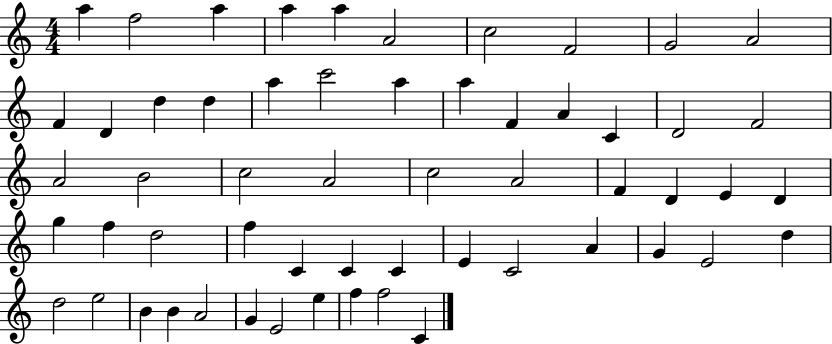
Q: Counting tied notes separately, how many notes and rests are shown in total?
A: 57